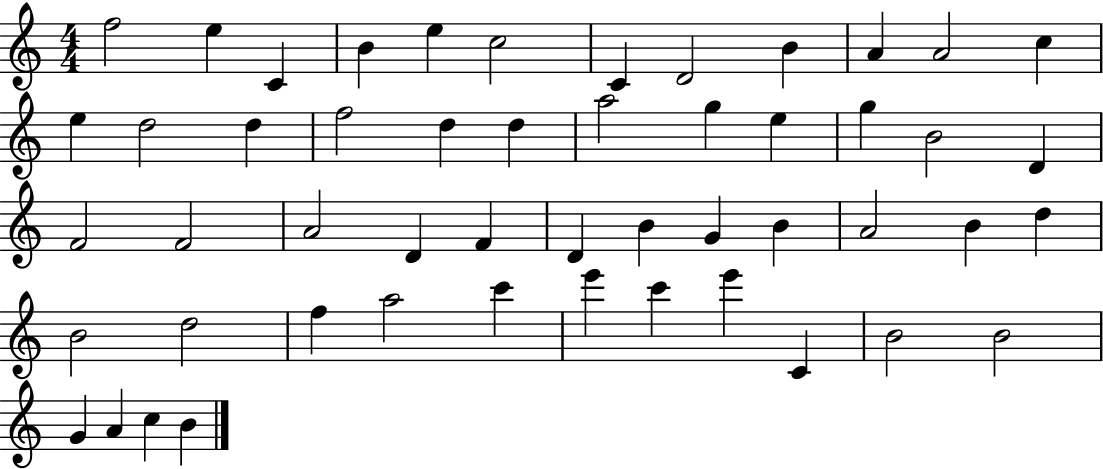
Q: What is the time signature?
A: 4/4